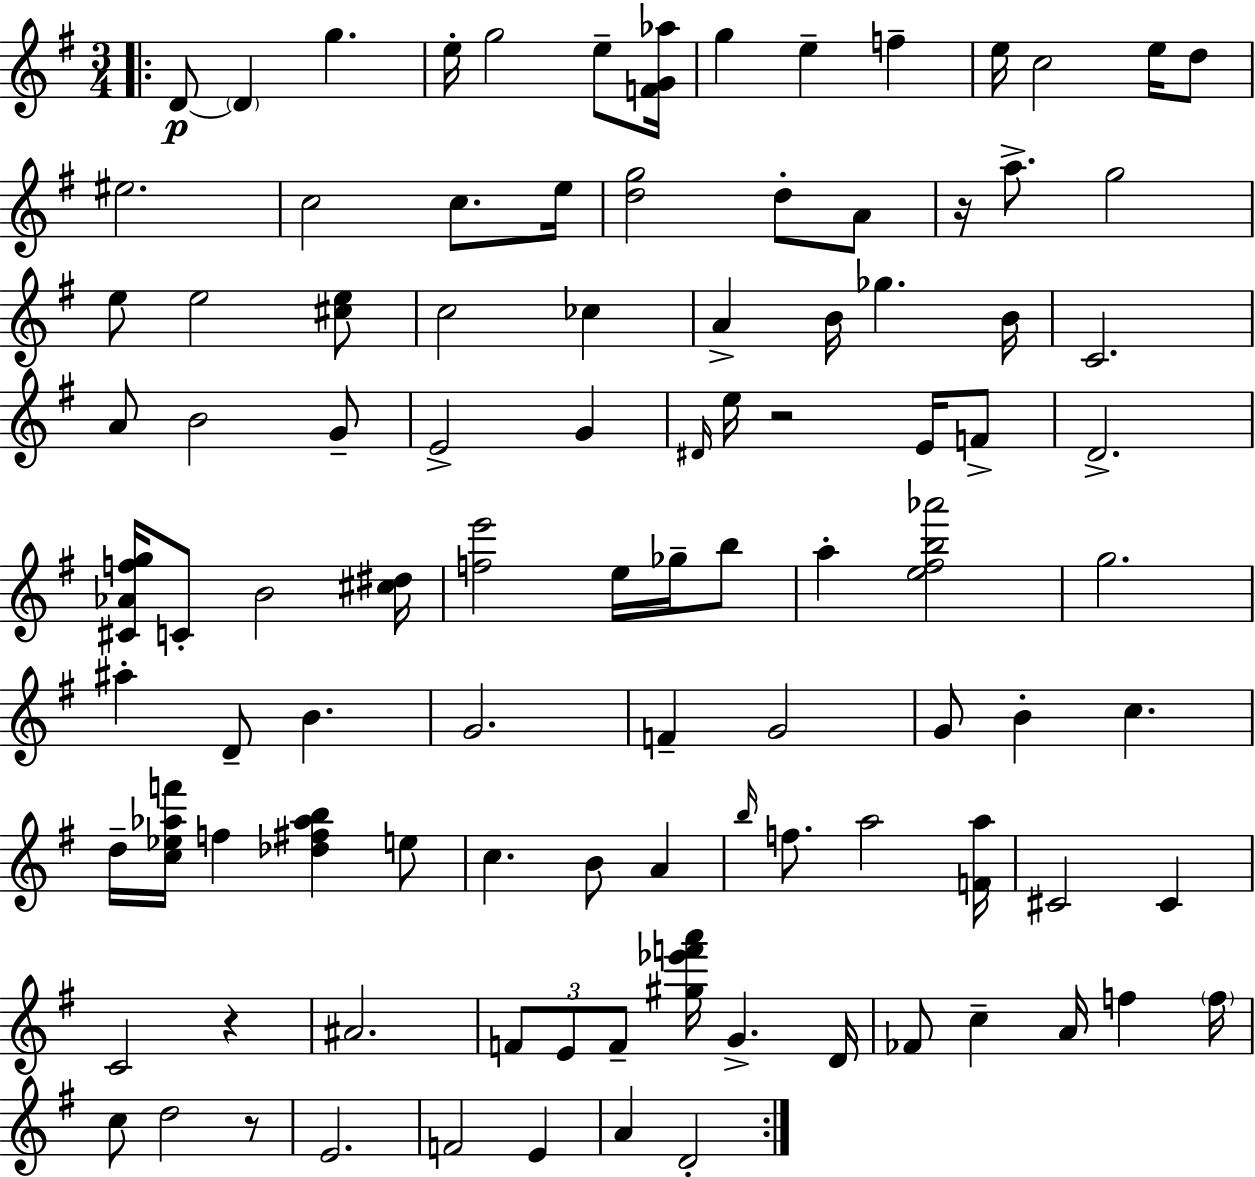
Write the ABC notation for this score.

X:1
T:
M:3/4
L:1/8
K:Em
|: !p!D- D2 g3 | .e/2 g4 !tenuto!e [=FG_a]/2 | g2 !tenuto!e2 !tenuto!=f2 | e/2 c4 e/2 d |
^e6 | c4 c3/2 e/2 | [dg]4 .d A | z/2 !accent!a3/2 g4 |
e e4 [^ce] | c4 _c2 | !accent!A2 B/2 _g3 B/2 | C6 |
A B4 !tenuto!G | !accent!E4 G2 | {^D/2} e/2 z4 E/2 !accent!=F | !accent!D6 |
[^C_A=fg]/2 .=C B4 [^c^d]/2 | [=fe']4 e/2 !tenuto!_g/2 b | .a2 [efb_a']4 | g6 |
.^a2 !tenuto!D B3 | G6 | !tenuto!=F2 G4 | G .B2 c3 |
!tenuto!d/2 [c_e_a=f']/2 =f2 [_d^f_ab]2 =e | c3 B A2 | {b/2} =f3/2 a4 [=Fa]/2 | ^C4 ^C2 |
C4 z2 | ^A6 | (3=F E !tenuto!=F [^g_e'=f'a']/2 !accent!=G3 D/2 | _F !tenuto!c2 A/2 =f2 =f/2 |
c d4 z | E6 | =F4 E2 | A2 .D4 :|